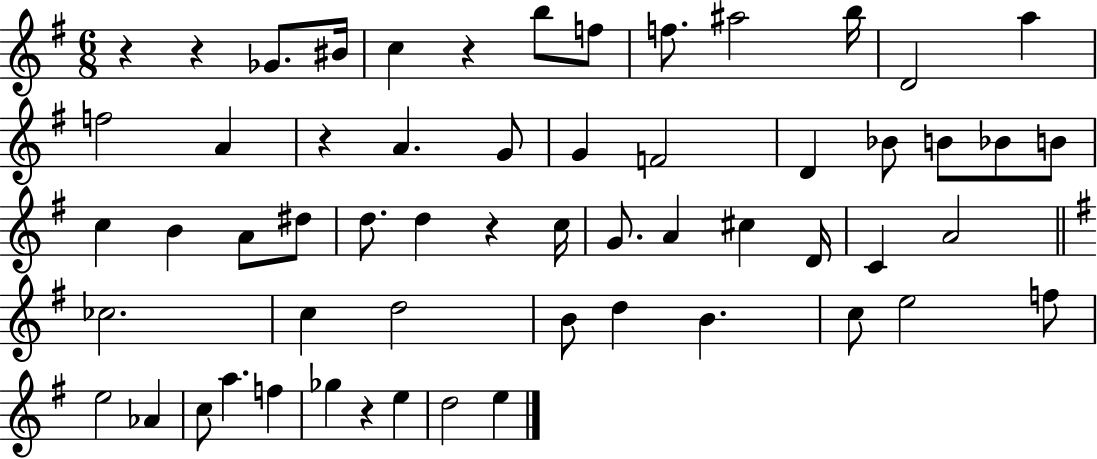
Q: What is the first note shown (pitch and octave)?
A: Gb4